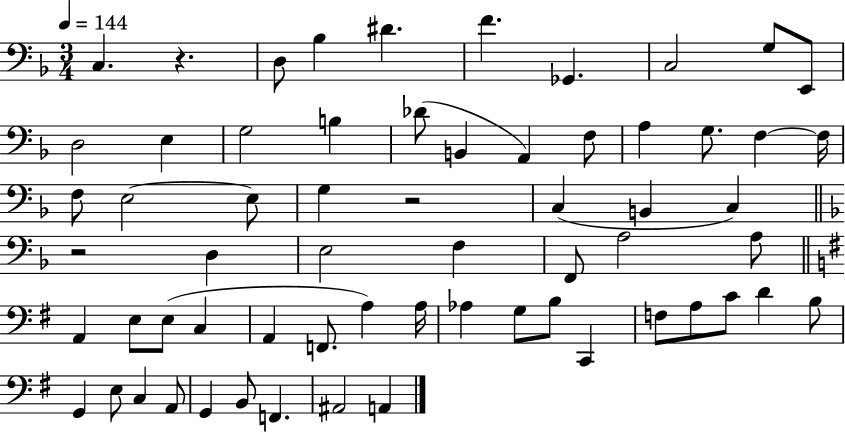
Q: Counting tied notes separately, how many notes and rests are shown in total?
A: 63